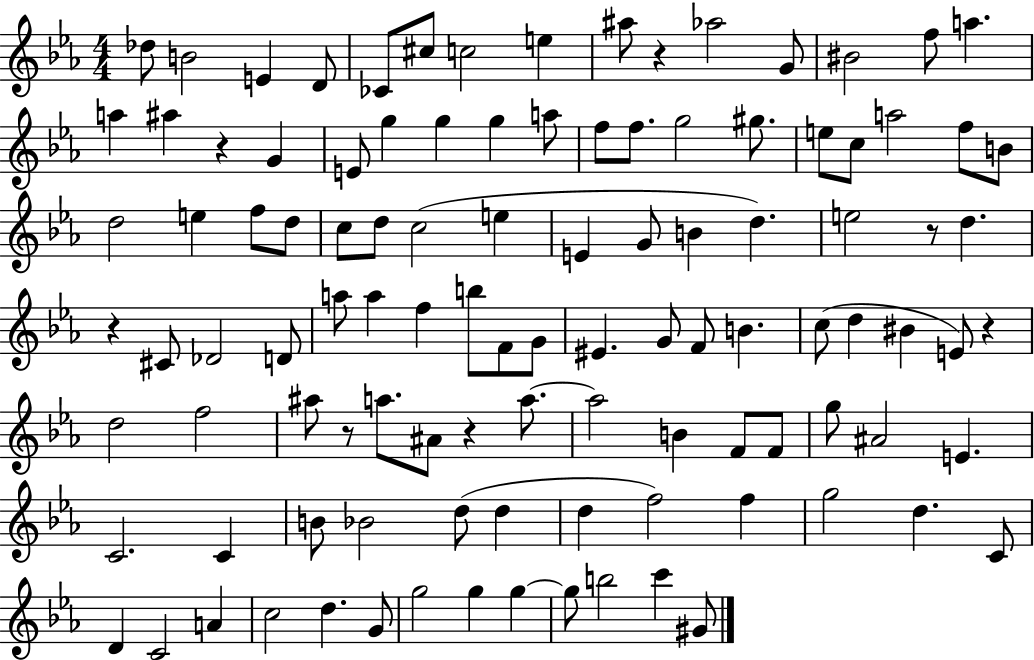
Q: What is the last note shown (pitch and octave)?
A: G#4